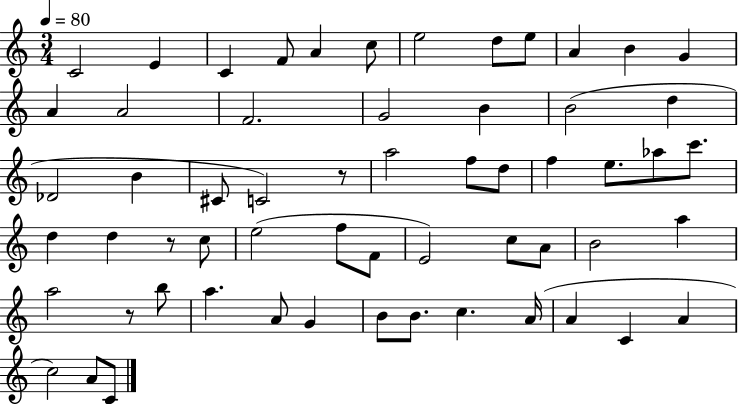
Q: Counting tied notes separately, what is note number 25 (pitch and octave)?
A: F5